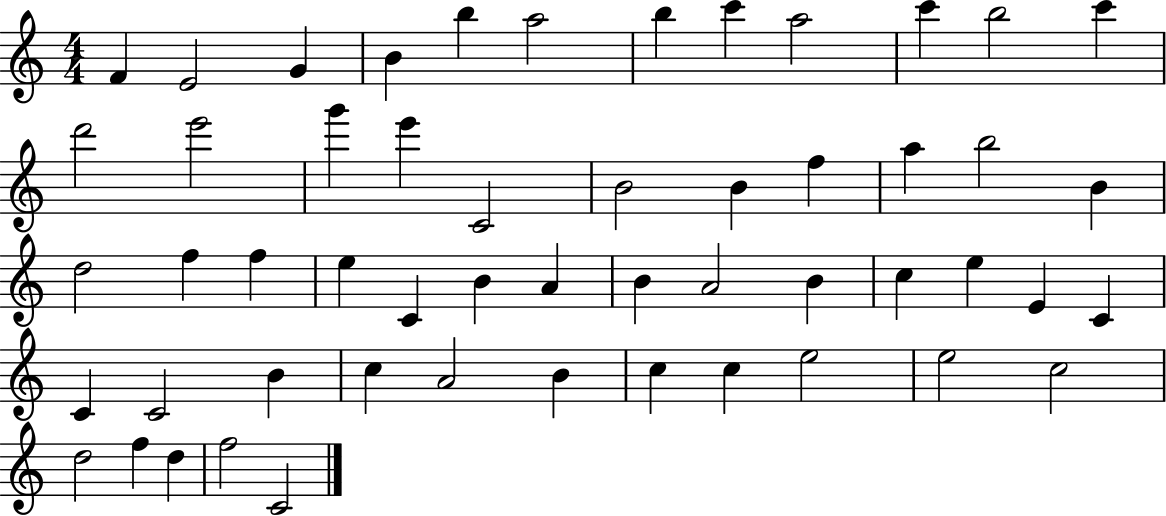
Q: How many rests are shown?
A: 0